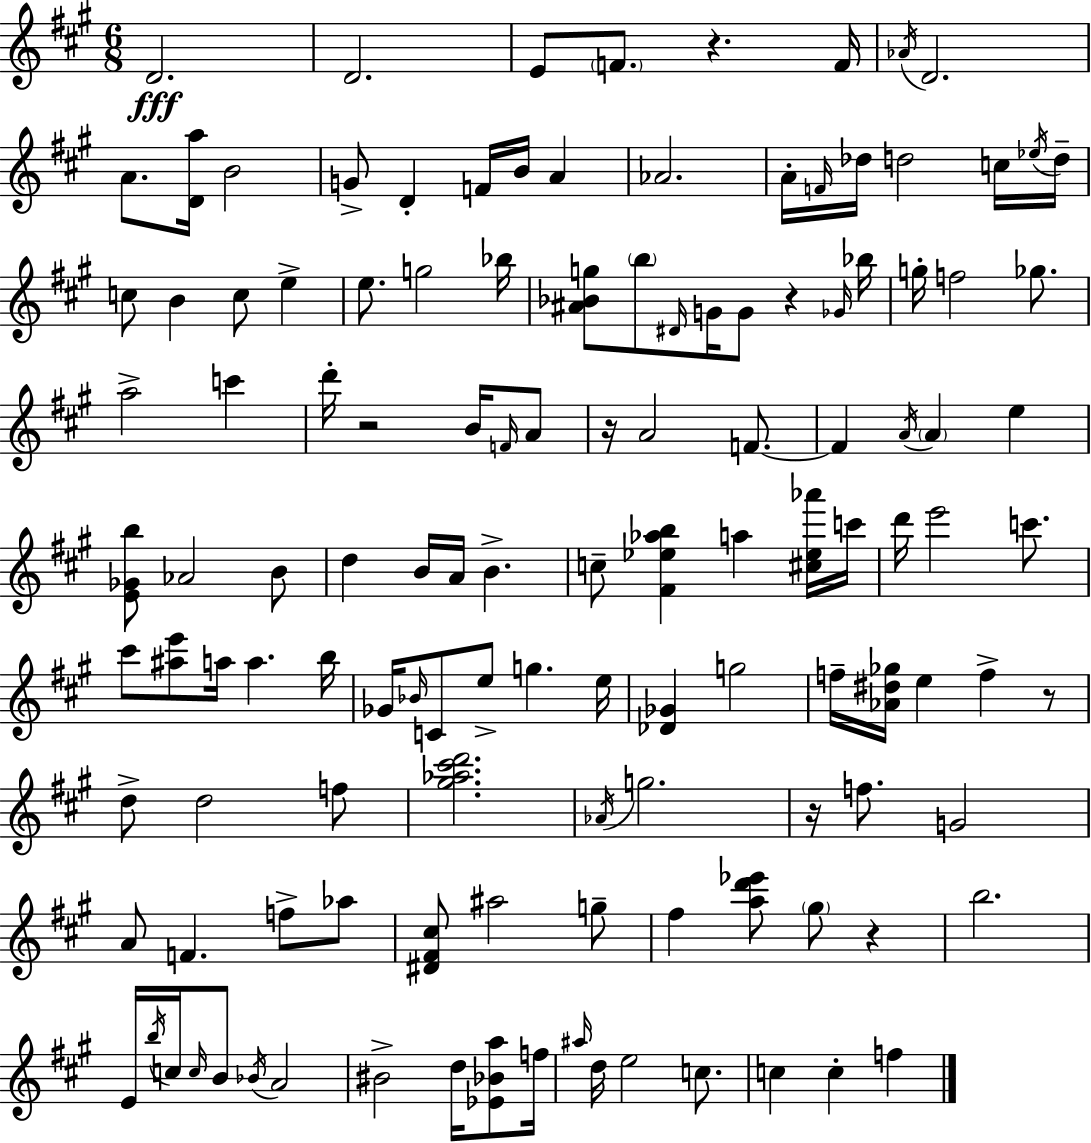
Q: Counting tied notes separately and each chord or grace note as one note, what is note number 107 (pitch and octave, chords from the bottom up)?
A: C5